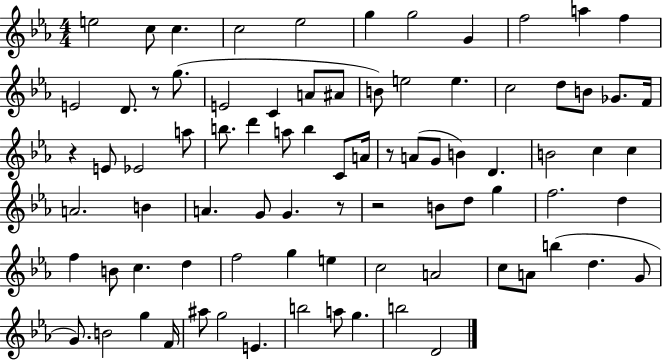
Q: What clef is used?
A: treble